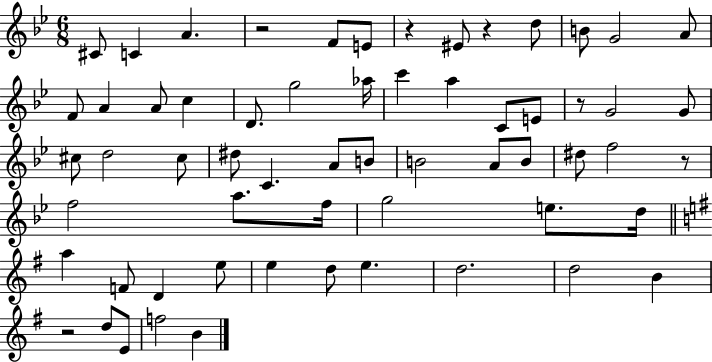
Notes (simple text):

C#4/e C4/q A4/q. R/h F4/e E4/e R/q E#4/e R/q D5/e B4/e G4/h A4/e F4/e A4/q A4/e C5/q D4/e. G5/h Ab5/s C6/q A5/q C4/e E4/e R/e G4/h G4/e C#5/e D5/h C#5/e D#5/e C4/q. A4/e B4/e B4/h A4/e B4/e D#5/e F5/h R/e F5/h A5/e. F5/s G5/h E5/e. D5/s A5/q F4/e D4/q E5/e E5/q D5/e E5/q. D5/h. D5/h B4/q R/h D5/e E4/e F5/h B4/q